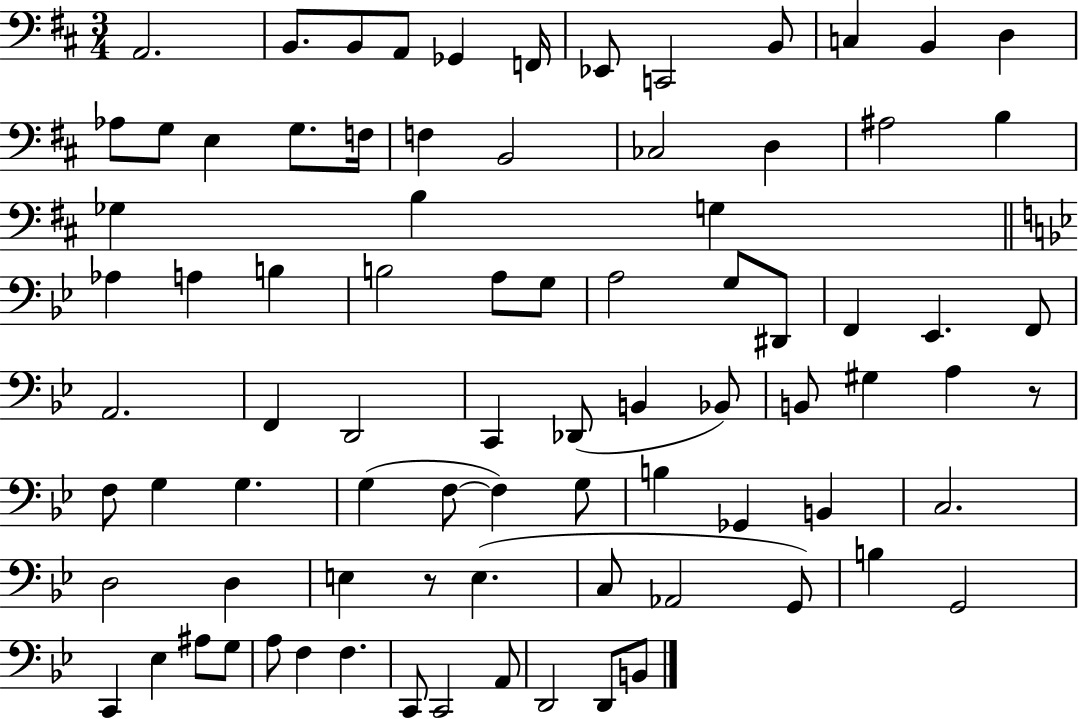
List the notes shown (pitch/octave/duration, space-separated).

A2/h. B2/e. B2/e A2/e Gb2/q F2/s Eb2/e C2/h B2/e C3/q B2/q D3/q Ab3/e G3/e E3/q G3/e. F3/s F3/q B2/h Cb3/h D3/q A#3/h B3/q Gb3/q B3/q G3/q Ab3/q A3/q B3/q B3/h A3/e G3/e A3/h G3/e D#2/e F2/q Eb2/q. F2/e A2/h. F2/q D2/h C2/q Db2/e B2/q Bb2/e B2/e G#3/q A3/q R/e F3/e G3/q G3/q. G3/q F3/e F3/q G3/e B3/q Gb2/q B2/q C3/h. D3/h D3/q E3/q R/e E3/q. C3/e Ab2/h G2/e B3/q G2/h C2/q Eb3/q A#3/e G3/e A3/e F3/q F3/q. C2/e C2/h A2/e D2/h D2/e B2/e